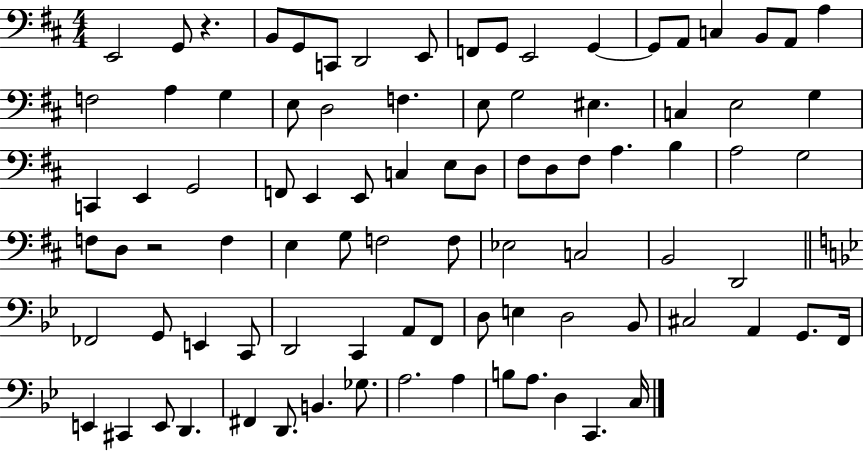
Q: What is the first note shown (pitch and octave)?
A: E2